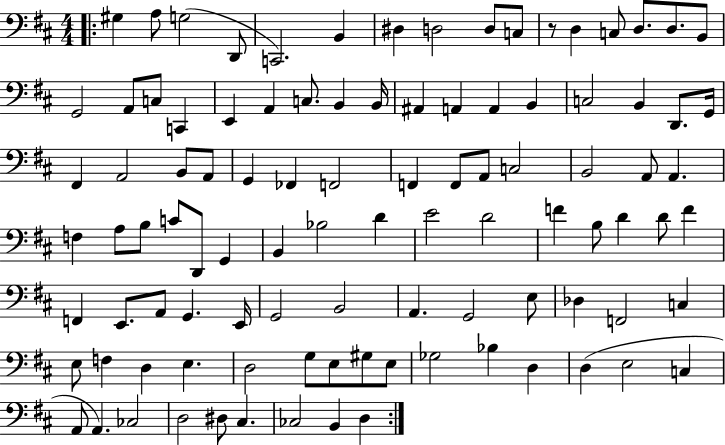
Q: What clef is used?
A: bass